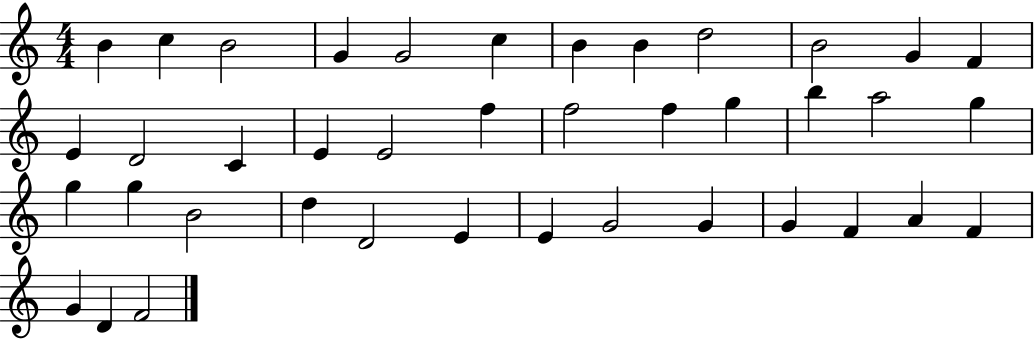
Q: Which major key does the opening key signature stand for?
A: C major